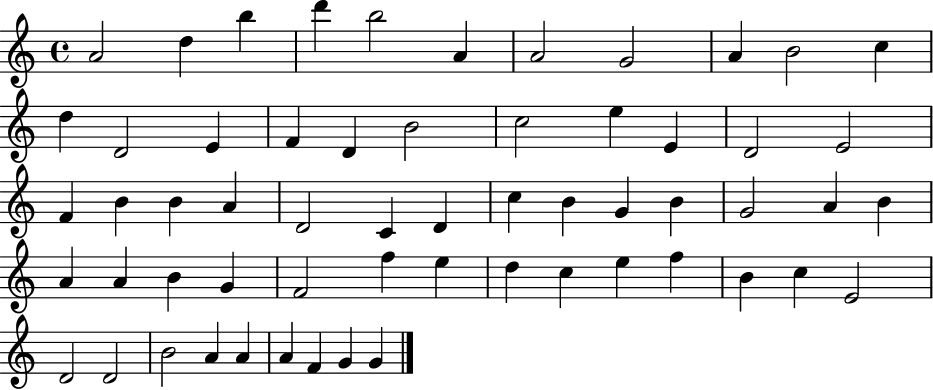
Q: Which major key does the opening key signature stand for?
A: C major